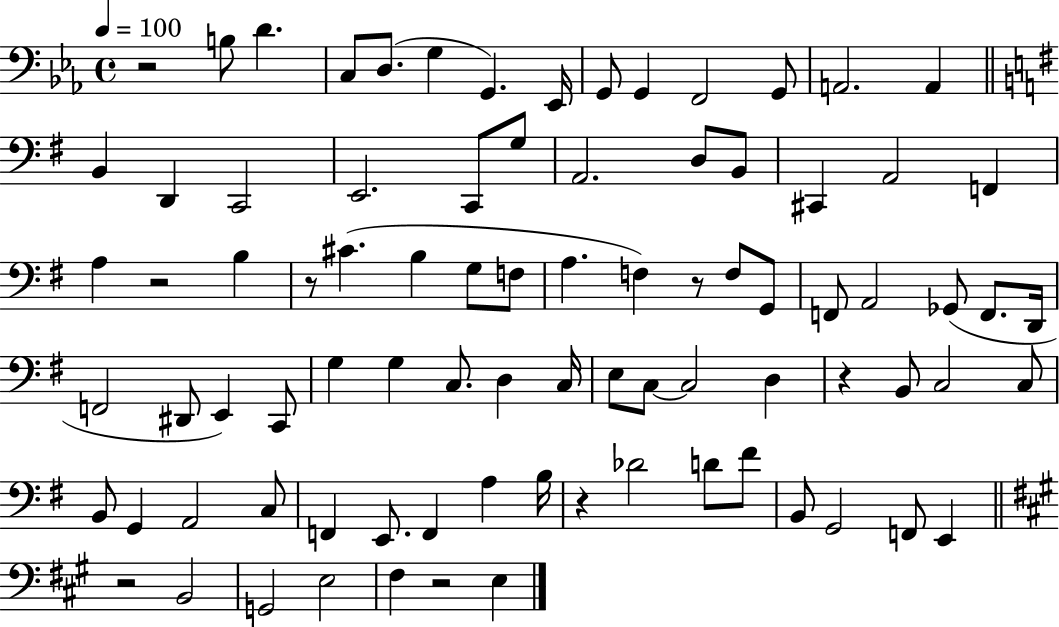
{
  \clef bass
  \time 4/4
  \defaultTimeSignature
  \key ees \major
  \tempo 4 = 100
  r2 b8 d'4. | c8 d8.( g4 g,4.) ees,16 | g,8 g,4 f,2 g,8 | a,2. a,4 | \break \bar "||" \break \key e \minor b,4 d,4 c,2 | e,2. c,8 g8 | a,2. d8 b,8 | cis,4 a,2 f,4 | \break a4 r2 b4 | r8 cis'4.( b4 g8 f8 | a4. f4) r8 f8 g,8 | f,8 a,2 ges,8( f,8. d,16 | \break f,2 dis,8 e,4) c,8 | g4 g4 c8. d4 c16 | e8 c8~ c2 d4 | r4 b,8 c2 c8 | \break b,8 g,4 a,2 c8 | f,4 e,8. f,4 a4 b16 | r4 des'2 d'8 fis'8 | b,8 g,2 f,8 e,4 | \break \bar "||" \break \key a \major r2 b,2 | g,2 e2 | fis4 r2 e4 | \bar "|."
}